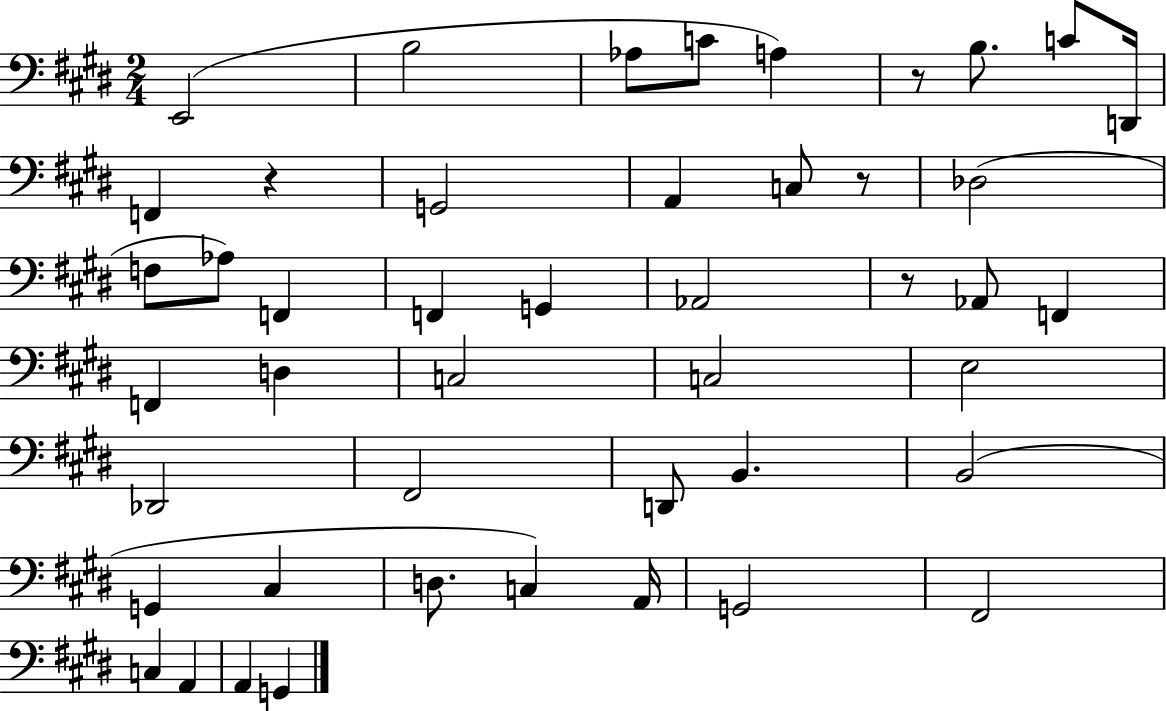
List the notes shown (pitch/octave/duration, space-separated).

E2/h B3/h Ab3/e C4/e A3/q R/e B3/e. C4/e D2/s F2/q R/q G2/h A2/q C3/e R/e Db3/h F3/e Ab3/e F2/q F2/q G2/q Ab2/h R/e Ab2/e F2/q F2/q D3/q C3/h C3/h E3/h Db2/h F#2/h D2/e B2/q. B2/h G2/q C#3/q D3/e. C3/q A2/s G2/h F#2/h C3/q A2/q A2/q G2/q